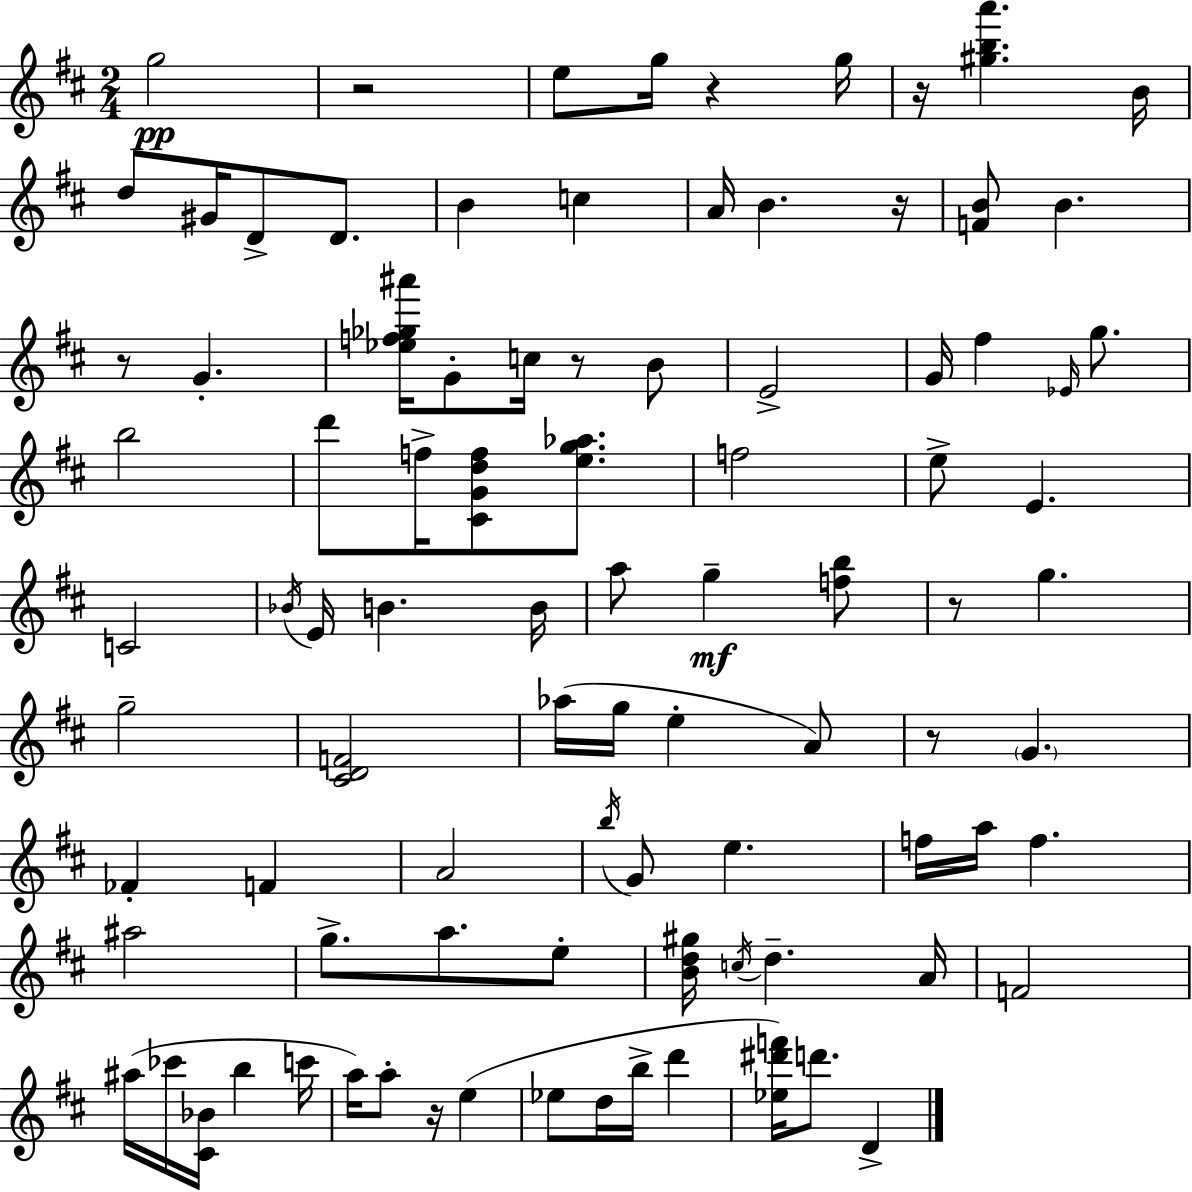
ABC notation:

X:1
T:
M:2/4
L:1/8
K:D
!pp!g4 | z4 | e g/2 z2 g/2 | z/2 [^gba']3 B/2 |
d ^G/2 !accent!D D3/2 | B2 =c2 | A/2 B3 z/2 | [=FB] B3 |
z .G3 | [_e=f_g^a']/2 .=G =c/2 z B | !accent!E4 | G/2 f2 {_E/2} g3/2 |
b4 | d' !accent!=f/2 [CGd=f] [eg_a]3/2 | =f4 | !accent!e E3 |
=C4 | {/_B/2} E/2 =B3 =B/2 | a !mf!!tenuto!g2 [=fb] | z g3 |
!tenuto!g4 | [CD=F]4 | (_a/2 g/2 .e2 =A) | z G3 |
._F2 =F2 | A4 | {/b/2} G e3 | =f/2 a/2 =f3 |
^a4 | !accent!g3/2 a3/2 .e | [Bd^g]/2 {/=c/2} !tenuto!d3 A/2 | =F4 |
(^a/2 _c'/2 [^C_B]/2 =b2 =c'/2 | a/2) .a z/2 (e2 | _e d/2 !accent!b/2 d'2 | [_e^d'=f']/2) =d'3/2 !accent!=D2 |]